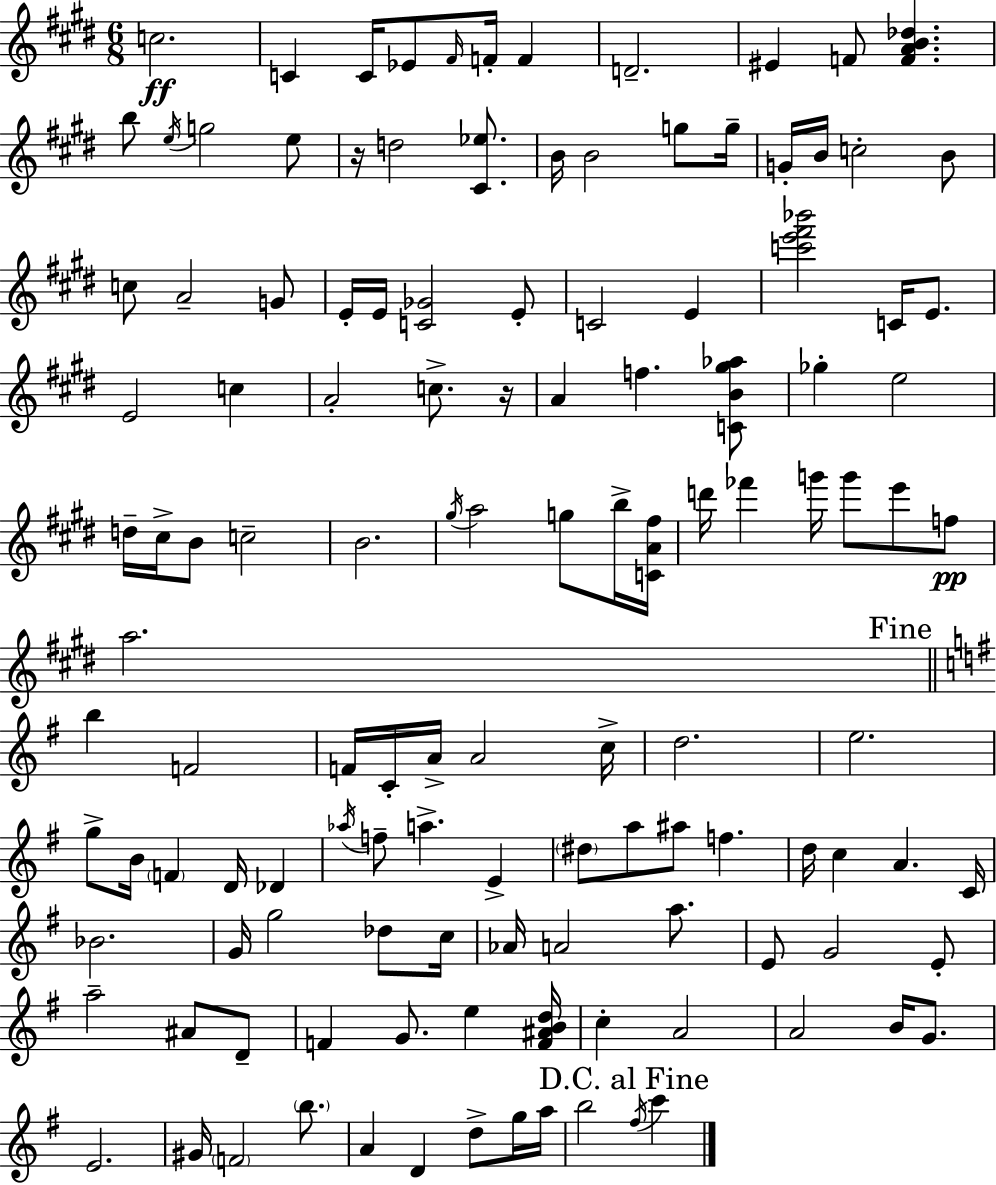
C5/h. C4/q C4/s Eb4/e {F#4/s} F4/s F4/q D4/h. E#4/q F4/e [F4,A4,B4,Db5]/q. B5/e {E5/s} G5/h E5/e R/s D5/h [C#4,Eb5]/e. B4/s B4/h G5/e G5/s G4/s B4/s C5/h B4/e C5/e A4/h G4/e E4/s E4/s [C4,Gb4]/h E4/e C4/h E4/q [C6,E6,F#6,Bb6]/h C4/s E4/e. E4/h C5/q A4/h C5/e. R/s A4/q F5/q. [C4,B4,G#5,Ab5]/e Gb5/q E5/h D5/s C#5/s B4/e C5/h B4/h. {G#5/s} A5/h G5/e B5/s [C4,A4,F#5]/s D6/s Fb6/q G6/s G6/e E6/e F5/e A5/h. B5/q F4/h F4/s C4/s A4/s A4/h C5/s D5/h. E5/h. G5/e B4/s F4/q D4/s Db4/q {Ab5/s} F5/e A5/q. E4/q D#5/e A5/e A#5/e F5/q. D5/s C5/q A4/q. C4/s Bb4/h. G4/s G5/h Db5/e C5/s Ab4/s A4/h A5/e. E4/e G4/h E4/e A5/h A#4/e D4/e F4/q G4/e. E5/q [F4,A#4,B4,D5]/s C5/q A4/h A4/h B4/s G4/e. E4/h. G#4/s F4/h B5/e. A4/q D4/q D5/e G5/s A5/s B5/h {F#5/s} C6/q